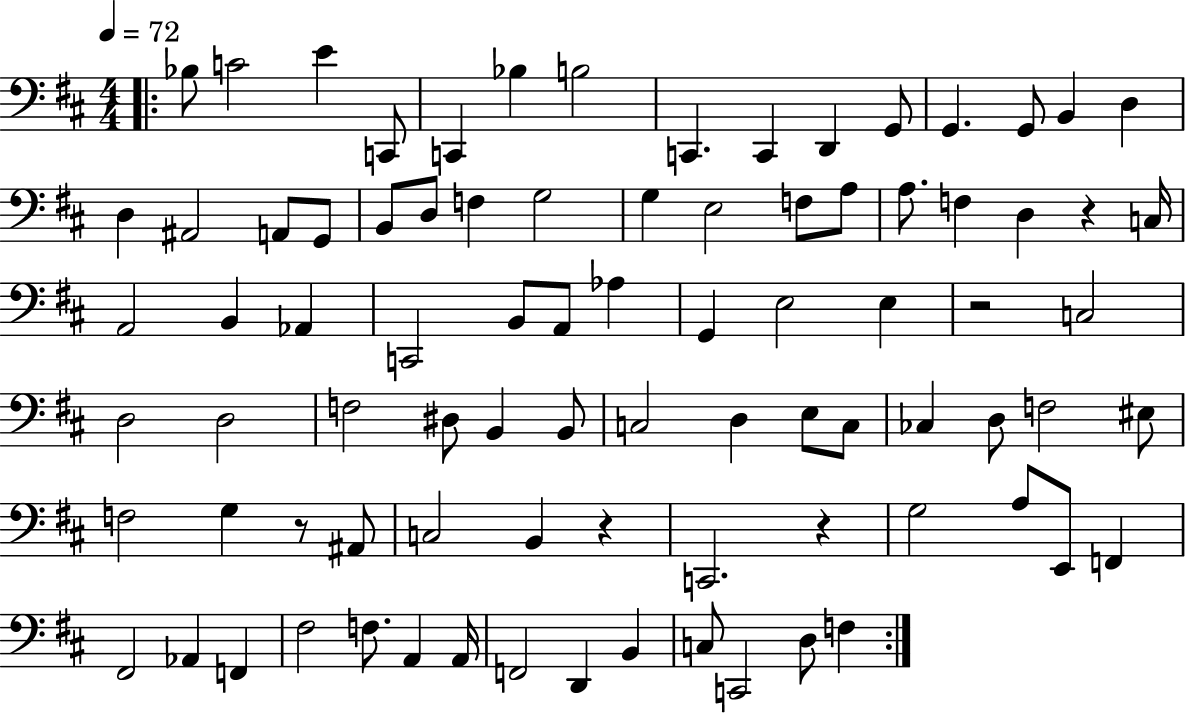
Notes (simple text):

Bb3/e C4/h E4/q C2/e C2/q Bb3/q B3/h C2/q. C2/q D2/q G2/e G2/q. G2/e B2/q D3/q D3/q A#2/h A2/e G2/e B2/e D3/e F3/q G3/h G3/q E3/h F3/e A3/e A3/e. F3/q D3/q R/q C3/s A2/h B2/q Ab2/q C2/h B2/e A2/e Ab3/q G2/q E3/h E3/q R/h C3/h D3/h D3/h F3/h D#3/e B2/q B2/e C3/h D3/q E3/e C3/e Cb3/q D3/e F3/h E#3/e F3/h G3/q R/e A#2/e C3/h B2/q R/q C2/h. R/q G3/h A3/e E2/e F2/q F#2/h Ab2/q F2/q F#3/h F3/e. A2/q A2/s F2/h D2/q B2/q C3/e C2/h D3/e F3/q